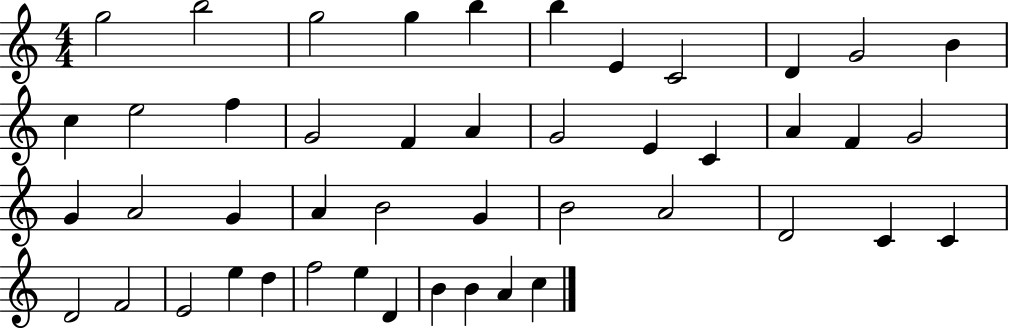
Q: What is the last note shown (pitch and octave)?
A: C5